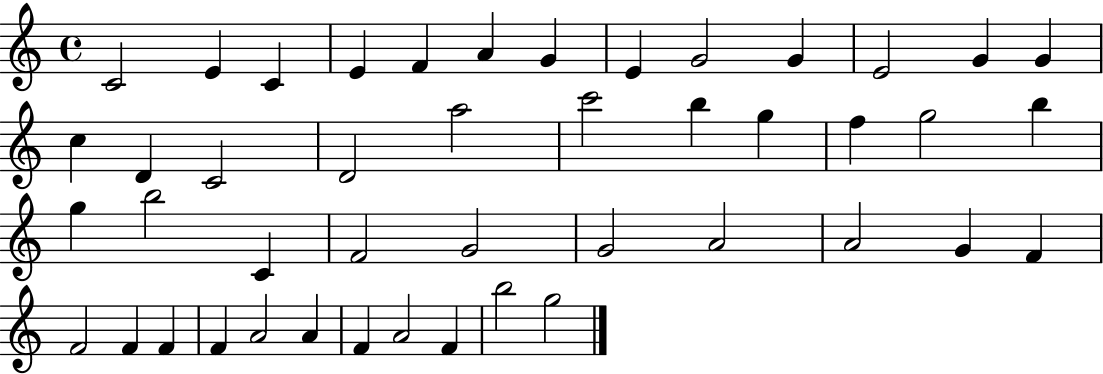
X:1
T:
M:C
L:1/8
K:C
C4 E2 C2 | E2 F2 A2 G2 | E2 G4 G2 | E4 G2 G2 |
c2 D2 C4 | D4 a4 | c'4 b2 g2 | f2 g4 b2 |
g2 b4 C2 | F4 G4 | G4 A4 | A4 G2 F2 |
F4 F2 F2 | F2 A4 A2 | F2 A4 F2 | b4 g4 |]